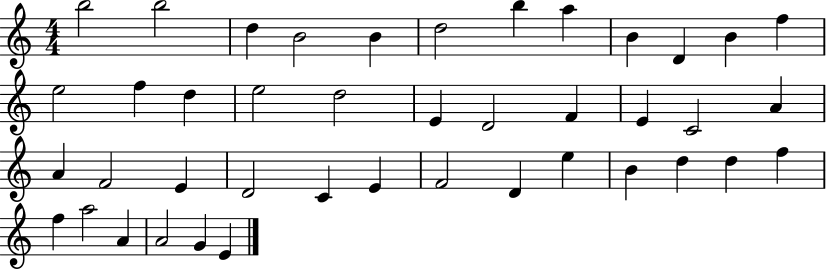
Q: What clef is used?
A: treble